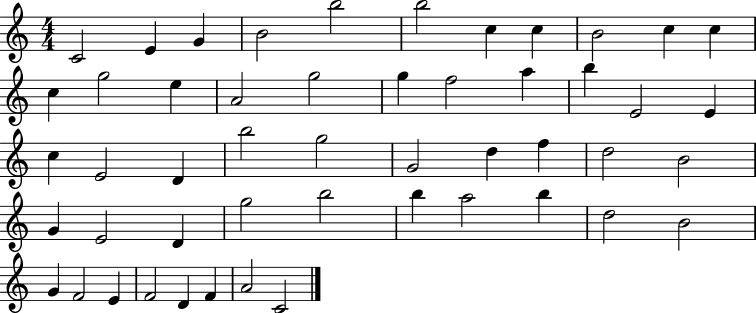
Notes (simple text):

C4/h E4/q G4/q B4/h B5/h B5/h C5/q C5/q B4/h C5/q C5/q C5/q G5/h E5/q A4/h G5/h G5/q F5/h A5/q B5/q E4/h E4/q C5/q E4/h D4/q B5/h G5/h G4/h D5/q F5/q D5/h B4/h G4/q E4/h D4/q G5/h B5/h B5/q A5/h B5/q D5/h B4/h G4/q F4/h E4/q F4/h D4/q F4/q A4/h C4/h